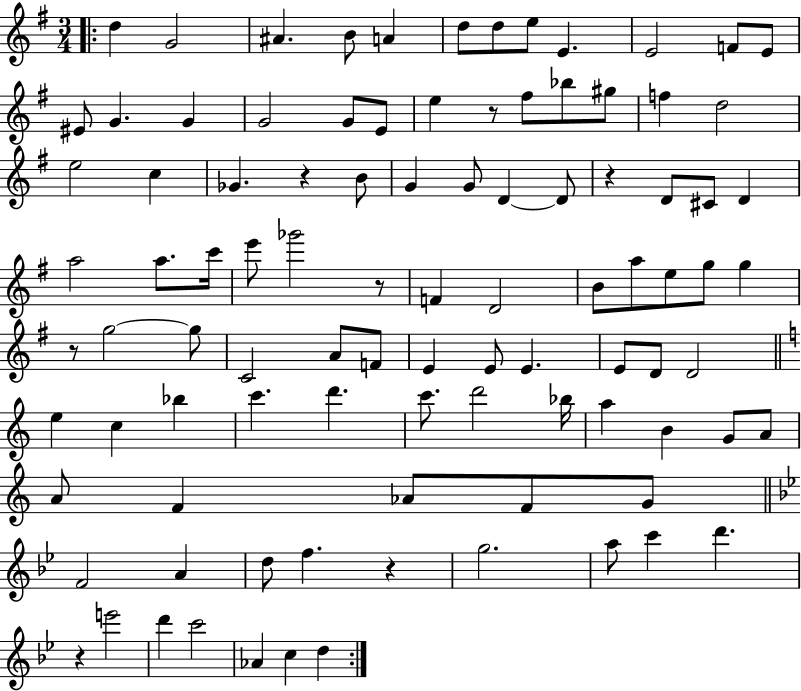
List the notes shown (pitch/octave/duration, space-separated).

D5/q G4/h A#4/q. B4/e A4/q D5/e D5/e E5/e E4/q. E4/h F4/e E4/e E#4/e G4/q. G4/q G4/h G4/e E4/e E5/q R/e F#5/e Bb5/e G#5/e F5/q D5/h E5/h C5/q Gb4/q. R/q B4/e G4/q G4/e D4/q D4/e R/q D4/e C#4/e D4/q A5/h A5/e. C6/s E6/e Gb6/h R/e F4/q D4/h B4/e A5/e E5/e G5/e G5/q R/e G5/h G5/e C4/h A4/e F4/e E4/q E4/e E4/q. E4/e D4/e D4/h E5/q C5/q Bb5/q C6/q. D6/q. C6/e. D6/h Bb5/s A5/q B4/q G4/e A4/e A4/e F4/q Ab4/e F4/e G4/e F4/h A4/q D5/e F5/q. R/q G5/h. A5/e C6/q D6/q. R/q E6/h D6/q C6/h Ab4/q C5/q D5/q